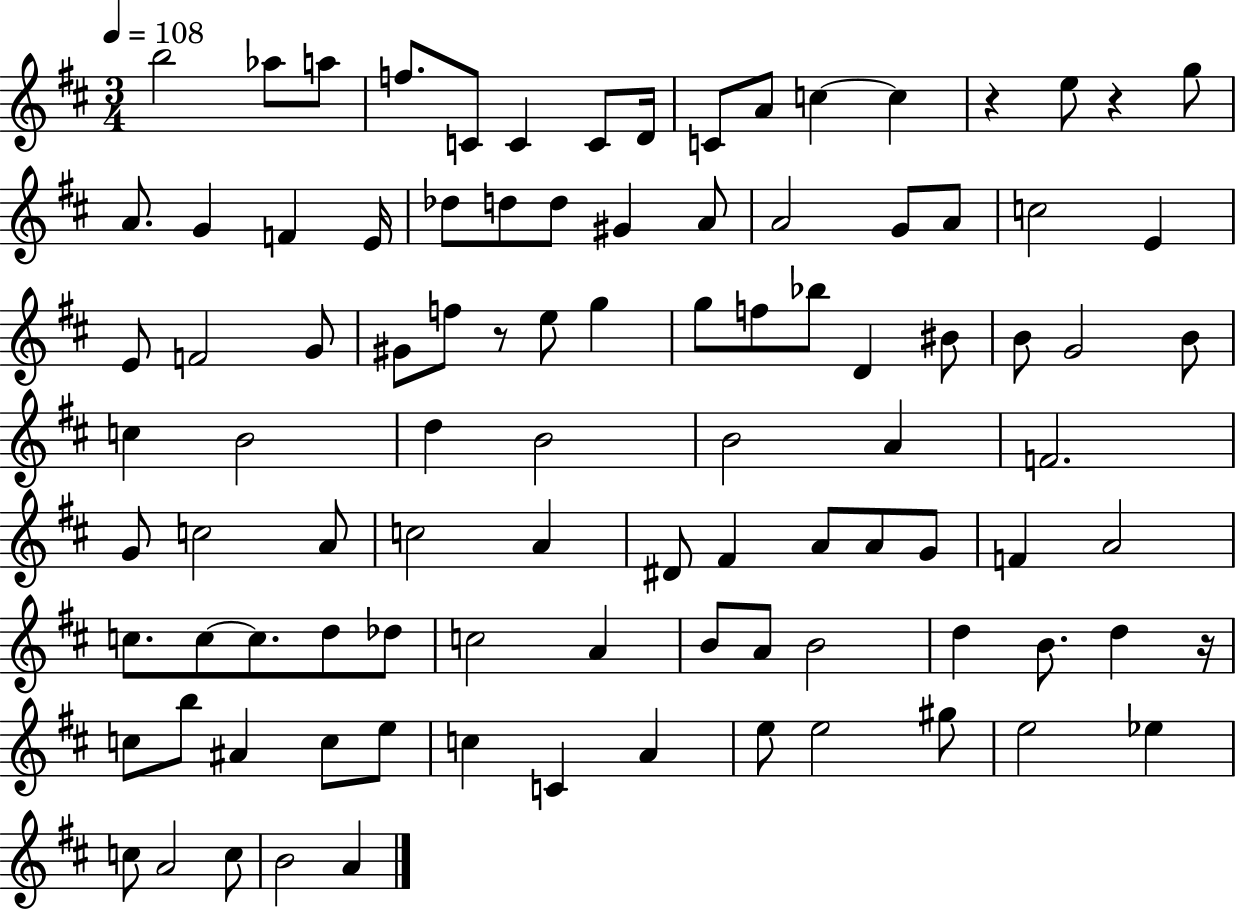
{
  \clef treble
  \numericTimeSignature
  \time 3/4
  \key d \major
  \tempo 4 = 108
  b''2 aes''8 a''8 | f''8. c'8 c'4 c'8 d'16 | c'8 a'8 c''4~ c''4 | r4 e''8 r4 g''8 | \break a'8. g'4 f'4 e'16 | des''8 d''8 d''8 gis'4 a'8 | a'2 g'8 a'8 | c''2 e'4 | \break e'8 f'2 g'8 | gis'8 f''8 r8 e''8 g''4 | g''8 f''8 bes''8 d'4 bis'8 | b'8 g'2 b'8 | \break c''4 b'2 | d''4 b'2 | b'2 a'4 | f'2. | \break g'8 c''2 a'8 | c''2 a'4 | dis'8 fis'4 a'8 a'8 g'8 | f'4 a'2 | \break c''8. c''8~ c''8. d''8 des''8 | c''2 a'4 | b'8 a'8 b'2 | d''4 b'8. d''4 r16 | \break c''8 b''8 ais'4 c''8 e''8 | c''4 c'4 a'4 | e''8 e''2 gis''8 | e''2 ees''4 | \break c''8 a'2 c''8 | b'2 a'4 | \bar "|."
}